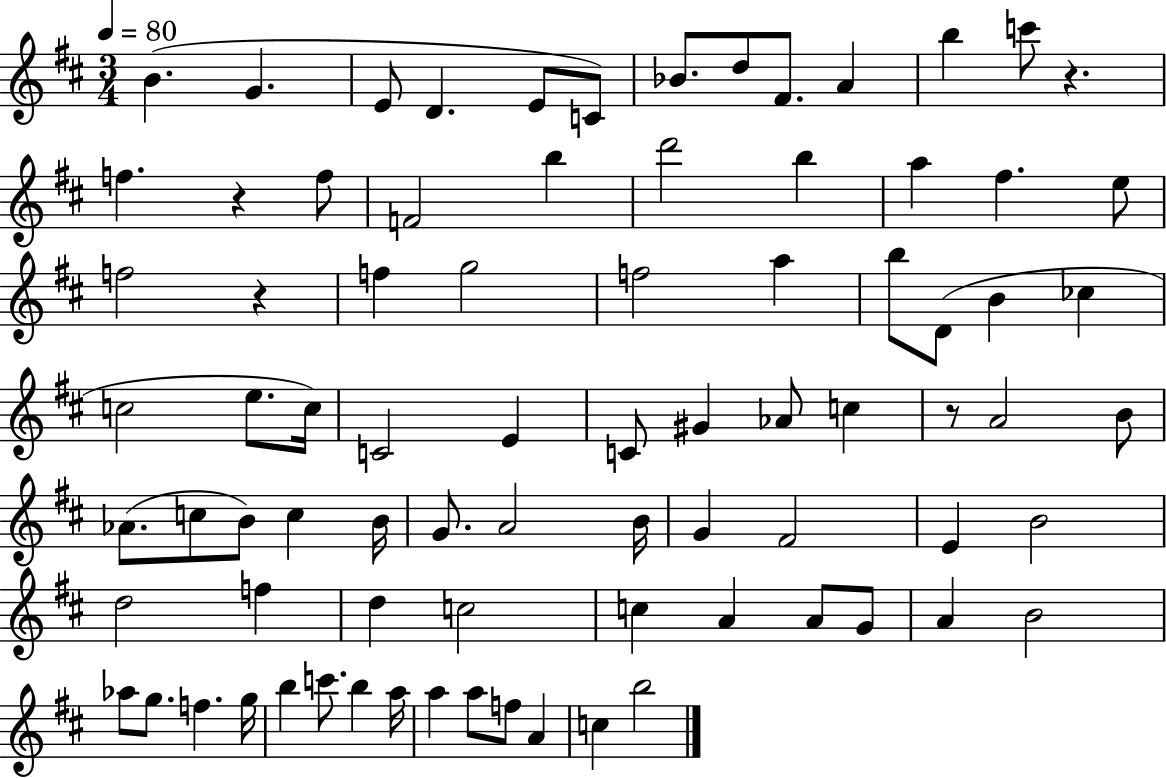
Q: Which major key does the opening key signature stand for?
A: D major